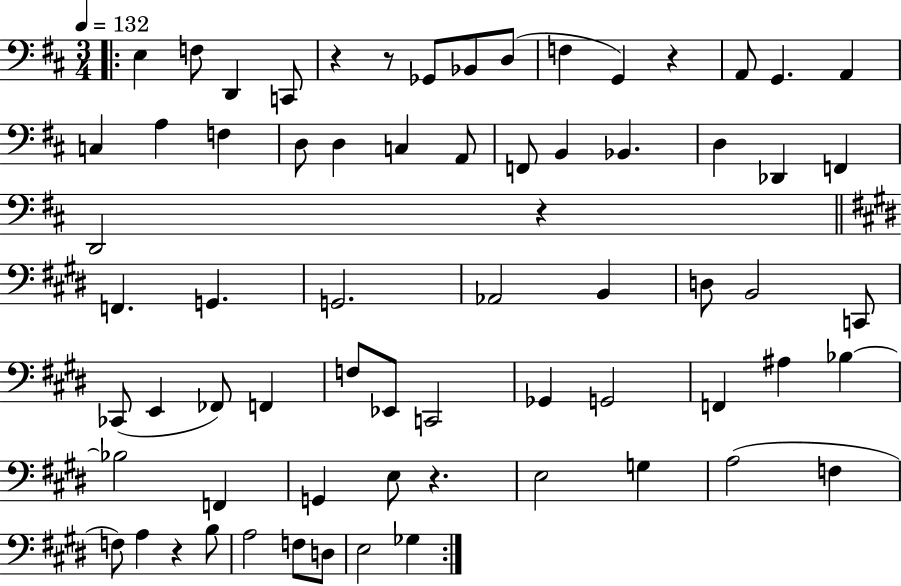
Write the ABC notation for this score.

X:1
T:
M:3/4
L:1/8
Q:1/4=132
K:D clef=bass
|: E,2 =F, D,,2 =C,, | z2 z _G,, _B,, (D, | =F,2 G,,2) z2 | A,, G,,3 A,,2 |
=C,2 A,2 =F,2 | D, D,2 =C,2 A,, | =F,, B,,2 _B,,3 | D,2 _D,,2 =F,,2 |
D,,4 z2 ||
K:E clef=bass
=F,,3 =G,,3 | =G,,6 | _A,,4 B,,2 | =D, B,,4 =C,, |
(_C,, E,,2 _F,,) =F,,2 | =F, _E,, =C,,4 | _G,,2 =G,,4 | =F,,2 ^A,2 _B,2- |
_B,4 =F,,2 | =G,,2 E, z3 | E,4 =G,2 | (A,4 =F,2 |
=F,) A,2 z2 B, | A,4 =F, =D, | E,4 _G,2 :|